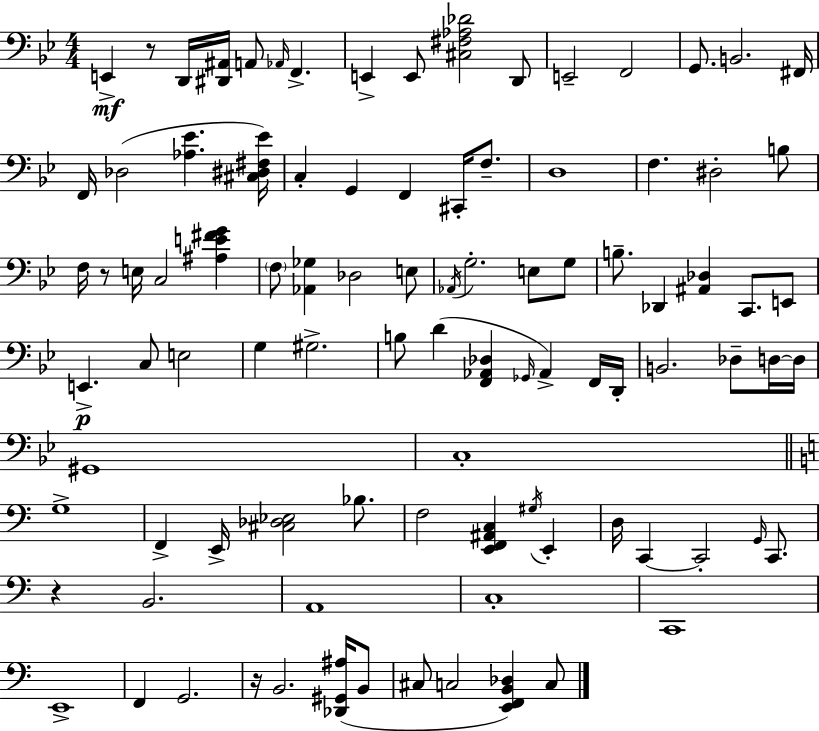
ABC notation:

X:1
T:
M:4/4
L:1/8
K:Bb clef=bass
!mf!!accent!=E,,2 z D,,/2 [^D,,^A,,]/2 =A,, {_A,,/2} !accent!F,,3 | !accent!=E,,2 =E,, [^C,^F,_A,_D]4 =D,, | !tenuto!=E,,4 F,,4 | G,,3/2 =B,,6 ^F,,/2 |
F,,/2 (_D,4 [_A,E]3 [^C,^D,^F,E]/2) | .C,2 G,,2 F,,2 .^C,,/2 !tenuto!F,3/2 | D,8 | F,3 .^D,4 =B, |
F,/2 z =E,/2 C,4 [^A,=E^FG]2 | F, [_A,,_G,]2 _D,4 =E, | {/_A,,/2} .G,6 =E, G, | !tenuto!=B,3/2 _D,,2 [^A,,_D,]2 C,,3/2 =E,, |
!p!!accent!=E,,3 C, =E,4 | G,2 !accent!^G,6 | =B, (D2 [F,,_A,,_D,]2 {_G,,/2} !accent!_A,,2) F,,/2 .=D,,/2 | =B,,6 !tenuto!_D, =D,/2- =D,/2 |
^G,,8 | .C,8 ||
K:C clef=bass
!accent!G,8 | !accent!F,,2 !accent!E,,/2 [^C,_D,_E,]4 _B,3/2 | F,4 [E,,F,,^A,,C,]2 {/^G,/2} .E,,2 | D,/2 C,,2- .C,,4 {G,,/2} C,,3/2 |
z2 B,,6 | A,,8 | .C,8 | C,,8 |
!accent!E,,8 | F,,2 G,,6 | z/2 B,,6 ([_D,,^G,,^A,]/2 B,, | ^C, =C,4 [E,,F,,B,,_D,]2) =C, |]